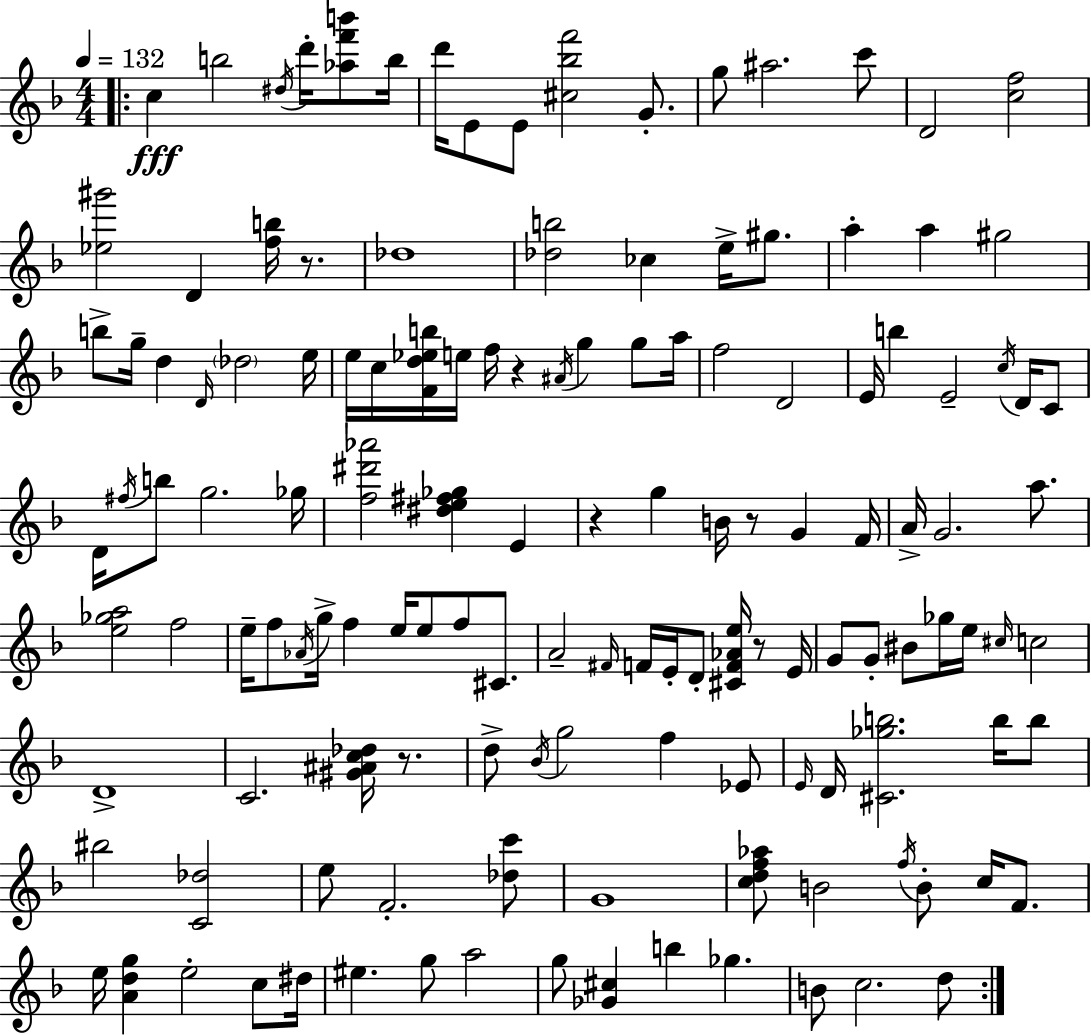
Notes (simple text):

C5/q B5/h {D#5/s} D6/s [Ab5,F6,B6]/e B5/s D6/s E4/e E4/e [C#5,Bb5,F6]/h G4/e. G5/e A#5/h. C6/e D4/h [C5,F5]/h [Eb5,G#6]/h D4/q [F5,B5]/s R/e. Db5/w [Db5,B5]/h Cb5/q E5/s G#5/e. A5/q A5/q G#5/h B5/e G5/s D5/q {D4/s} Db5/h E5/s E5/s C5/s [F4,D5,Eb5,B5]/s E5/s F5/s R/q {A#4/s} G5/q G5/e A5/s F5/h D4/h E4/s B5/q E4/h {C5/s} D4/s C4/e D4/s {F#5/s} B5/e G5/h. Gb5/s [F5,D#6,Ab6]/h [D#5,E5,F#5,Gb5]/q E4/q R/q G5/q B4/s R/e G4/q F4/s A4/s G4/h. A5/e. [E5,Gb5,A5]/h F5/h E5/s F5/e {Ab4/s} G5/s F5/q E5/s E5/e F5/e C#4/e. A4/h {F#4/s} F4/s E4/s D4/e [C#4,F4,Ab4,E5]/s R/e E4/s G4/e G4/e B#4/e Gb5/s E5/s {C#5/s} C5/h D4/w C4/h. [G#4,A#4,C5,Db5]/s R/e. D5/e {Bb4/s} G5/h F5/q Eb4/e {E4/s} D4/s [C#4,Gb5,B5]/h. B5/s B5/e B#5/h [C4,Db5]/h E5/e F4/h. [Db5,C6]/e G4/w [C5,D5,F5,Ab5]/e B4/h {F5/s} B4/e C5/s F4/e. E5/s [A4,D5,G5]/q E5/h C5/e D#5/s E#5/q. G5/e A5/h G5/e [Gb4,C#5]/q B5/q Gb5/q. B4/e C5/h. D5/e